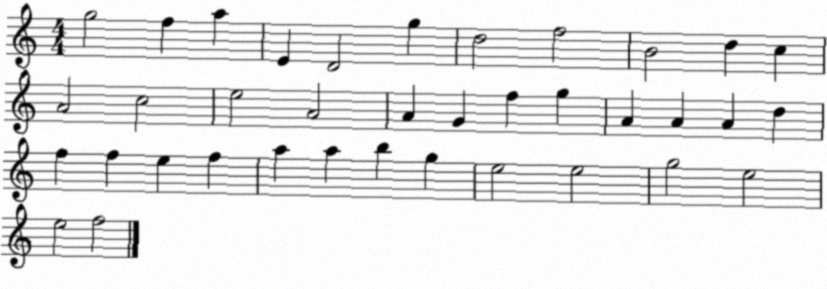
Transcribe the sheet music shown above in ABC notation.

X:1
T:
M:4/4
L:1/8
K:C
g4 f2 a2 | E2 D4 g2 | d4 f4 | B4 d2 c2 |
A4 c4 | e4 A4 | A2 G2 f2 g2 | A2 A2 A2 d2 |
f2 f2 e2 f2 | a2 a2 b2 g2 | e4 e4 | g4 e4 |
e4 f4 |]